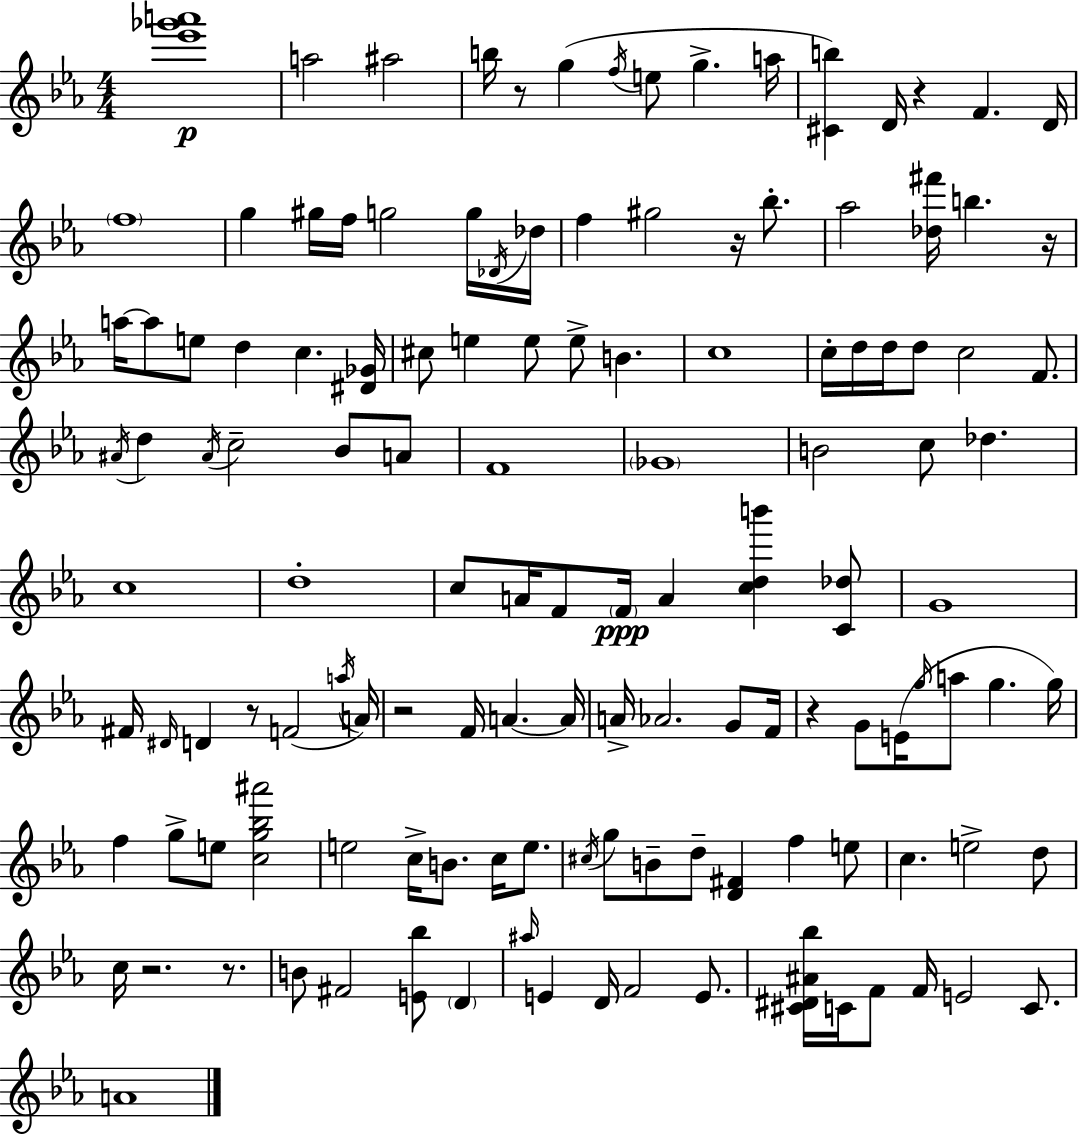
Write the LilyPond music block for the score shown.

{
  \clef treble
  \numericTimeSignature
  \time 4/4
  \key ees \major
  <ees''' ges''' a'''>1\p | a''2 ais''2 | b''16 r8 g''4( \acciaccatura { f''16 } e''8 g''4.-> a''16 | <cis' b''>4) d'16 r4 f'4. d'16 | \break \parenthesize f''1 | g''4 gis''16 f''16 g''2 g''16 \acciaccatura { des'16 } des''16 | f''4 gis''2 r16 bes''8.-. | aes''2 <des'' fis'''>16 b''4. r16 | \break a''16~ a''8 e''8 d''4 c''4. <dis' ges'>16 | cis''8 e''4 e''8 e''8-> b'4. | c''1 | c''16-. d''16 d''16 d''8 c''2 f'8. | \break \acciaccatura { ais'16 } d''4 \acciaccatura { ais'16 } c''2-- bes'8 a'8 | f'1 | \parenthesize ges'1 | b'2 c''8 des''4. | \break c''1 | d''1-. | c''8 a'16 f'8 \parenthesize f'16\ppp a'4 <c'' d'' b'''>4 <c' des''>8 | g'1 | \break fis'16 \grace { dis'16 } d'4 r8 f'2( \acciaccatura { a''16 } a'16) | r2 f'16 a'4.~ a'16 | a'16-> aes'2. g'8 f'16 | r4 g'8 e'16( \grace { g''16 } a''8 g''4. g''16) | \break f''4 g''8-> e''8 <c'' g'' bes'' ais'''>2 | e''2 c''16-> b'8. c''16 e''8. | \acciaccatura { cis''16 } g''8 b'8-- d''8-- <d' fis'>4 f''4 e''8 | c''4. e''2-> d''8 | \break c''16 r2. r8. | b'8 fis'2 <e' bes''>8 \parenthesize d'4 | \grace { ais''16 } e'4 d'16 f'2 e'8. | <cis' dis' ais' bes''>16 c'16 f'8 f'16 e'2 c'8. | \break a'1 | \bar "|."
}